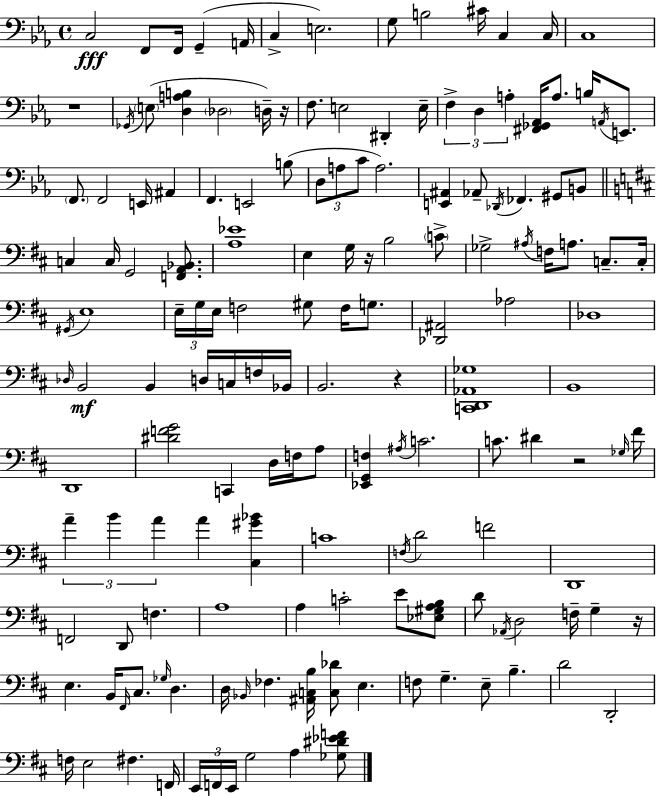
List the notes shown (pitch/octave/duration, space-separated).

C3/h F2/e F2/s G2/q A2/s C3/q E3/h. G3/e B3/h C#4/s C3/q C3/s C3/w R/w {Gb2/s} E3/e [D3,A3,B3]/q Db3/h D3/s R/s F3/e. E3/h D#2/q E3/s 3(F3/q D3/q A3/q) [F#2,Gb2,Ab2]/s A3/e. B3/s {A2/s} E2/e. F2/e. F2/h E2/s A#2/q F2/q. E2/h B3/e 3(D3/e A3/e C4/e) A3/h. [E2,A#2]/q Ab2/e {Db2/s} Fb2/q. G#2/e B2/e C3/q C3/s G2/h [F2,A2,Bb2]/e. [A3,Eb4]/w E3/q G3/s R/s B3/h C4/e Gb3/h {A#3/s} F3/s A3/e. C3/e. C3/s {G#2/s} E3/w 3(E3/s G3/s E3/s) F3/h G#3/e F3/s G3/e. [Db2,A#2]/h Ab3/h Db3/w {Db3/s} B2/h B2/q D3/s C3/s F3/s Bb2/s B2/h. R/q [C2,D2,Ab2,Gb3]/w B2/w D2/w [D#4,F4,G4]/h C2/q D3/s F3/s A3/e [Eb2,G2,F3]/q {A#3/s} C4/h. C4/e. D#4/q R/h {Gb3/s} F#4/s 3(A4/q B4/q A4/q) A4/q [C#3,G#4,Bb4]/q C4/w {F3/s} D4/h F4/h D2/w F2/h D2/e F3/q. A3/w A3/q C4/h E4/e [Eb3,G#3,A3,B3]/e D4/e {Ab2/s} D3/h F3/s G3/q R/s E3/q. B2/s {F#2/s} C#3/e. {Gb3/s} D3/q. D3/s {Bb2/s} Fb3/q. [A#2,C3,B3]/s [C3,Db4]/e E3/q. F3/e G3/q. E3/e B3/q. D4/h D2/h F3/s E3/h F#3/q. F2/s 3(E2/s F2/s E2/s) G3/h A3/q [Gb3,D#4,Eb4,F4]/e